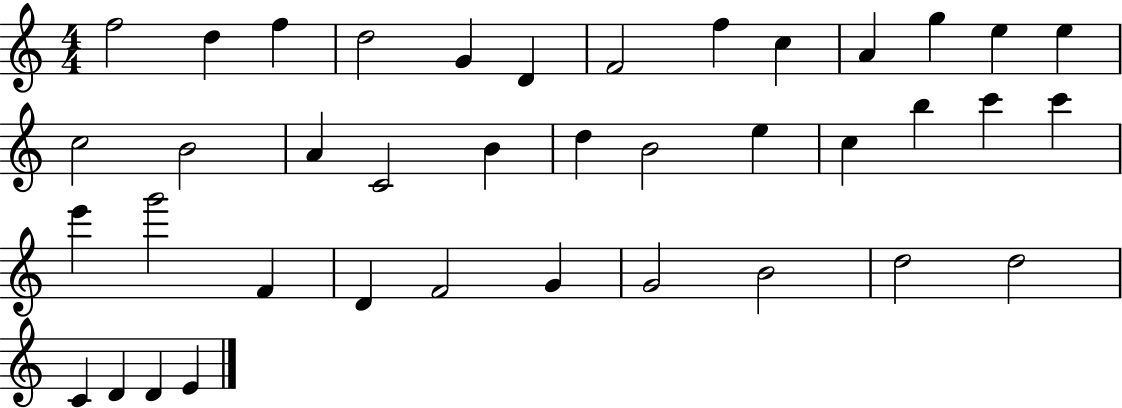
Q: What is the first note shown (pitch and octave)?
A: F5